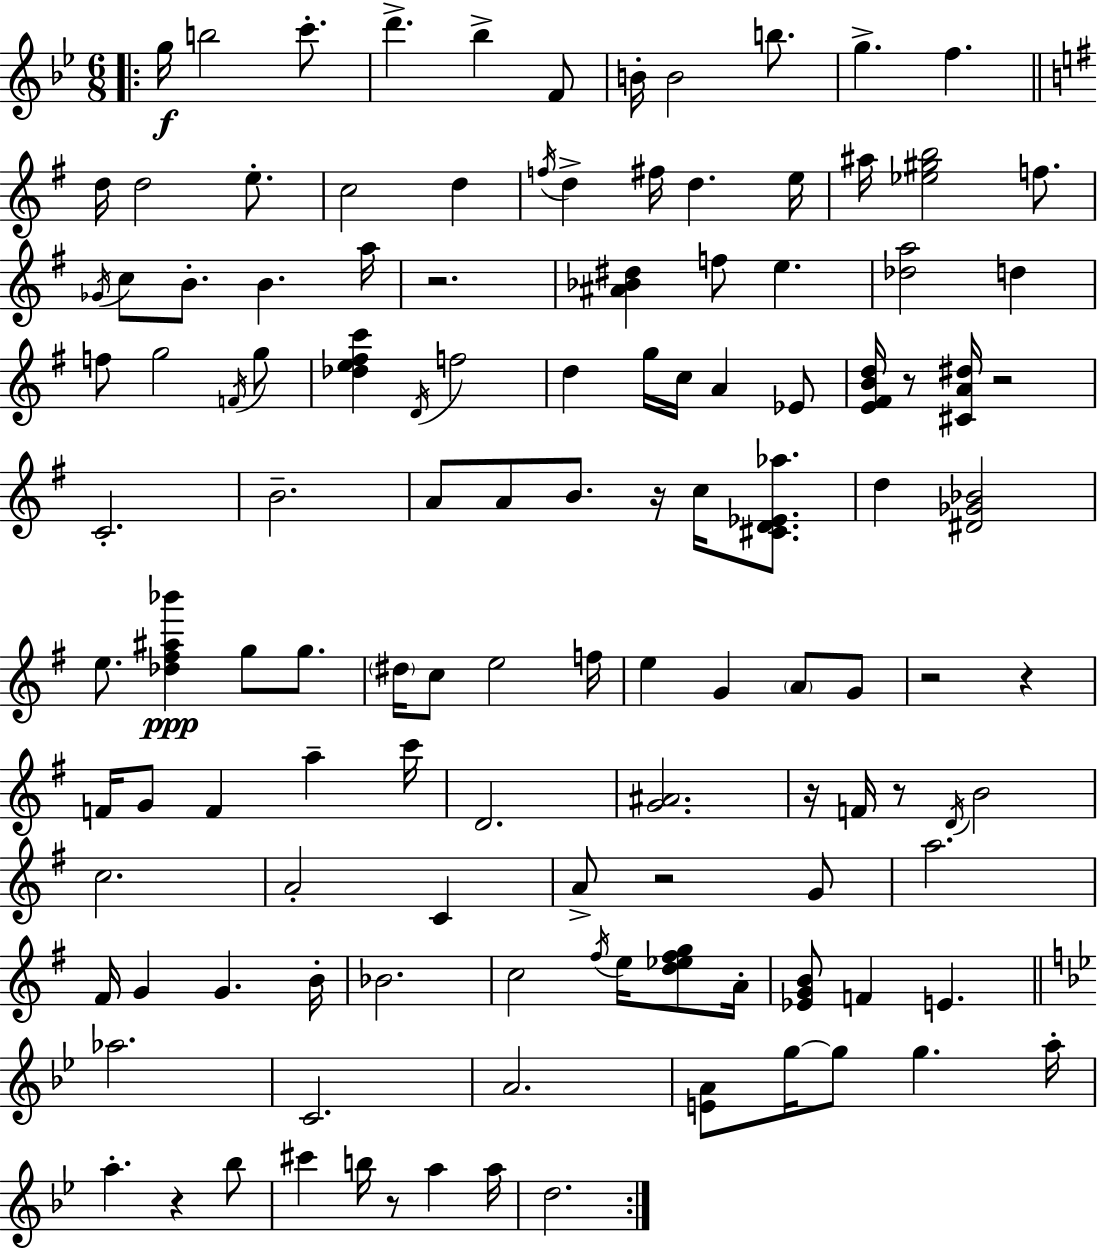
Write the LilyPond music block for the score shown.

{
  \clef treble
  \numericTimeSignature
  \time 6/8
  \key g \minor
  \repeat volta 2 { \bar ".|:" g''16\f b''2 c'''8.-. | d'''4.-> bes''4-> f'8 | b'16-. b'2 b''8. | g''4.-> f''4. | \break \bar "||" \break \key g \major d''16 d''2 e''8.-. | c''2 d''4 | \acciaccatura { f''16 } d''4-> fis''16 d''4. e''16 | ais''16 <ees'' gis'' b''>2 f''8. | \break \acciaccatura { ges'16 } c''8 b'8.-. b'4. a''16 | r2. | <ais' bes' dis''>4 f''8 e''4. | <des'' a''>2 d''4 | \break f''8 g''2 \acciaccatura { f'16 } g''8 | <des'' e'' fis'' c'''>4 \acciaccatura { d'16 } f''2 | d''4 g''16 c''16 a'4 ees'8 | <e' fis' b' d''>16 r8 <cis' a' dis''>16 r2 | \break c'2.-. | b'2.-- | a'8 a'8 b'8. r16 c''16 <cis' d' ees' aes''>8. | d''4 <dis' ges' bes'>2 | \break e''8. <des'' fis'' ais'' bes'''>4\ppp g''8 g''8. | \parenthesize dis''16 c''8 e''2 f''16 | e''4 g'4 \parenthesize a'8 g'8 | r2 r4 | \break f'16 g'8 f'4 a''4-- c'''16 | d'2. | <g' ais'>2. | r16 f'16 r8 \acciaccatura { d'16 } b'2 | \break c''2. | a'2-. c'4 | a'8-> r2 g'8 | a''2. | \break fis'16 g'4 g'4. b'16-. | bes'2. | c''2 \acciaccatura { fis''16 } e''16 <d'' ees'' fis'' g''>8 a'16-. | <ees' g' b'>8 f'4 e'4. | \break \bar "||" \break \key g \minor aes''2. | c'2. | a'2. | <e' a'>8 g''16~ g''8 g''4. a''16-. | \break a''4.-. r4 bes''8 | cis'''4 b''16 r8 a''4 a''16 | d''2. | }
}